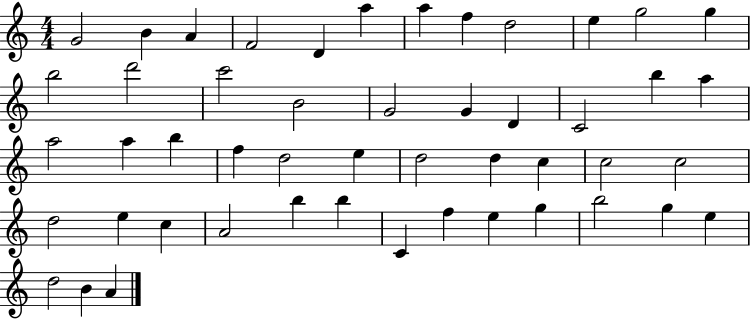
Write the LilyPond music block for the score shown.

{
  \clef treble
  \numericTimeSignature
  \time 4/4
  \key c \major
  g'2 b'4 a'4 | f'2 d'4 a''4 | a''4 f''4 d''2 | e''4 g''2 g''4 | \break b''2 d'''2 | c'''2 b'2 | g'2 g'4 d'4 | c'2 b''4 a''4 | \break a''2 a''4 b''4 | f''4 d''2 e''4 | d''2 d''4 c''4 | c''2 c''2 | \break d''2 e''4 c''4 | a'2 b''4 b''4 | c'4 f''4 e''4 g''4 | b''2 g''4 e''4 | \break d''2 b'4 a'4 | \bar "|."
}